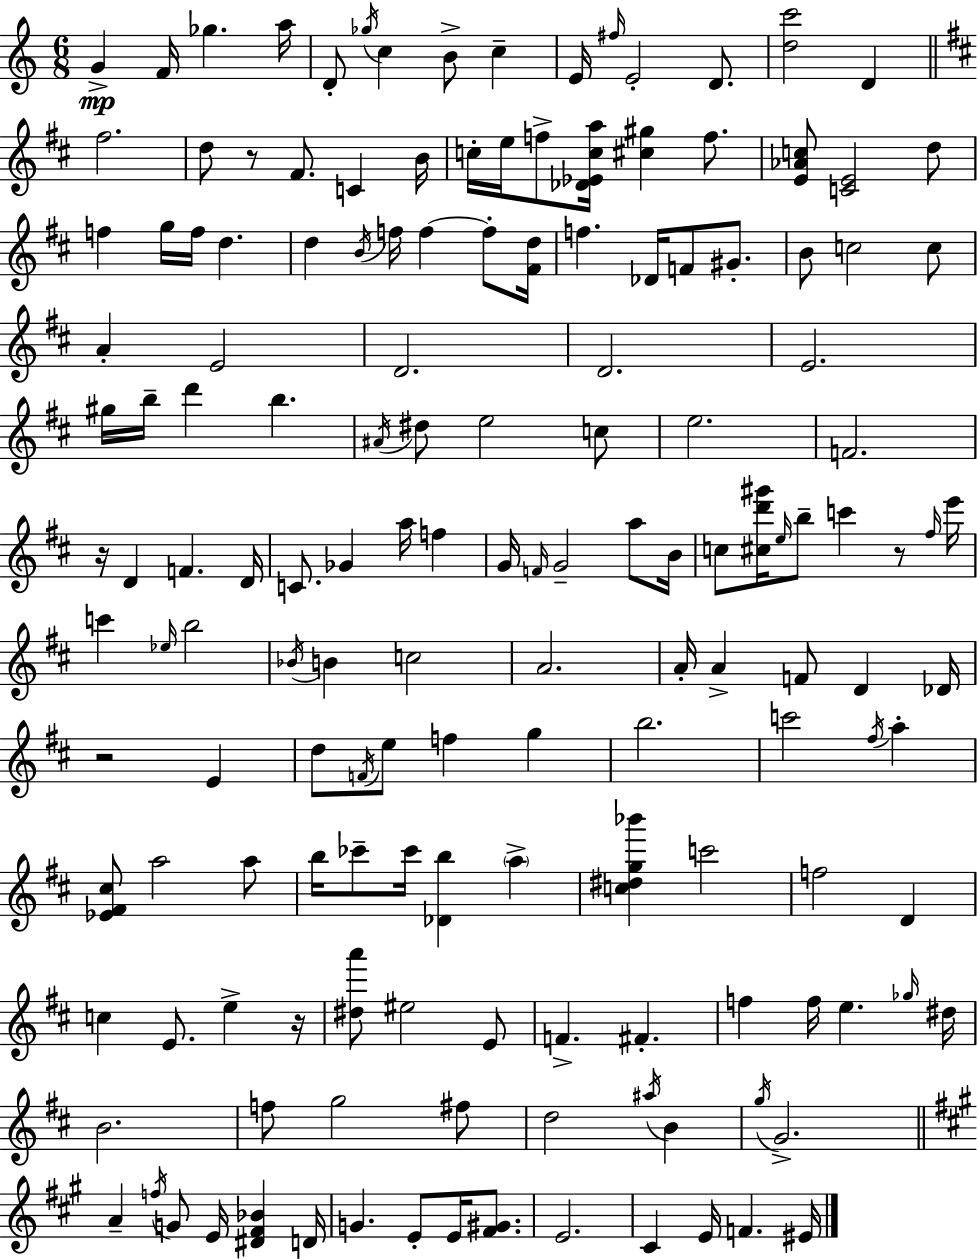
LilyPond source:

{
  \clef treble
  \numericTimeSignature
  \time 6/8
  \key a \minor
  g'4->\mp f'16 ges''4. a''16 | d'8-. \acciaccatura { ges''16 } c''4 b'8-> c''4-- | e'16 \grace { fis''16 } e'2-. d'8. | <d'' c'''>2 d'4 | \break \bar "||" \break \key b \minor fis''2. | d''8 r8 fis'8. c'4 b'16 | c''16-. e''16 f''8-> <des' ees' c'' a''>16 <cis'' gis''>4 f''8. | <e' aes' c''>8 <c' e'>2 d''8 | \break f''4 g''16 f''16 d''4. | d''4 \acciaccatura { b'16 } f''16 f''4~ f''8-. <fis' d''>16 | f''4. des'16 f'8 gis'8.-. | b'8 c''2 c''8 | \break a'4-. e'2 | d'2. | d'2. | e'2. | \break gis''16 b''16-- d'''4 b''4. | \acciaccatura { ais'16 } dis''8 e''2 c''8 | e''2. | f'2. | \break r16 d'4 f'4. d'16 | c'8. ges'4 a''16 f''4 | g'16 \grace { f'16 } g'2-- a''8 b'16 | c''8 <cis'' d''' gis'''>16 \grace { e''16 } b''8-- c'''4 r8 \grace { fis''16 } e'''16 | \break c'''4 \grace { ees''16 } b''2 | \acciaccatura { bes'16 } b'4 c''2 | a'2. | a'16-. a'4-> f'8 d'4 des'16 | \break r2 e'4 | d''8 \acciaccatura { f'16 } e''8 f''4 g''4 | b''2. | c'''2 \acciaccatura { fis''16 } a''4-. | \break <ees' fis' cis''>8 a''2 a''8 | b''16 ces'''8-- ces'''16 <des' b''>4 \parenthesize a''4-> | <c'' dis'' g'' bes'''>4 c'''2 | f''2 d'4 | \break c''4 e'8. e''4-> r16 | <dis'' a'''>8 eis''2 e'8 | f'4.-> fis'4.-. | f''4 f''16 e''4. \grace { ges''16 } dis''16 | \break b'2. | f''8 g''2 fis''8 | d''2 \acciaccatura { ais''16 } b'4 | \acciaccatura { g''16 } g'2.-> | \break \bar "||" \break \key a \major a'4-- \acciaccatura { f''16 } g'8 e'16 <dis' fis' bes'>4 d'16 | g'4. e'8-. e'16 <fis' gis'>8. | e'2. | cis'4 e'16 f'4. eis'16 | \break \bar "|."
}